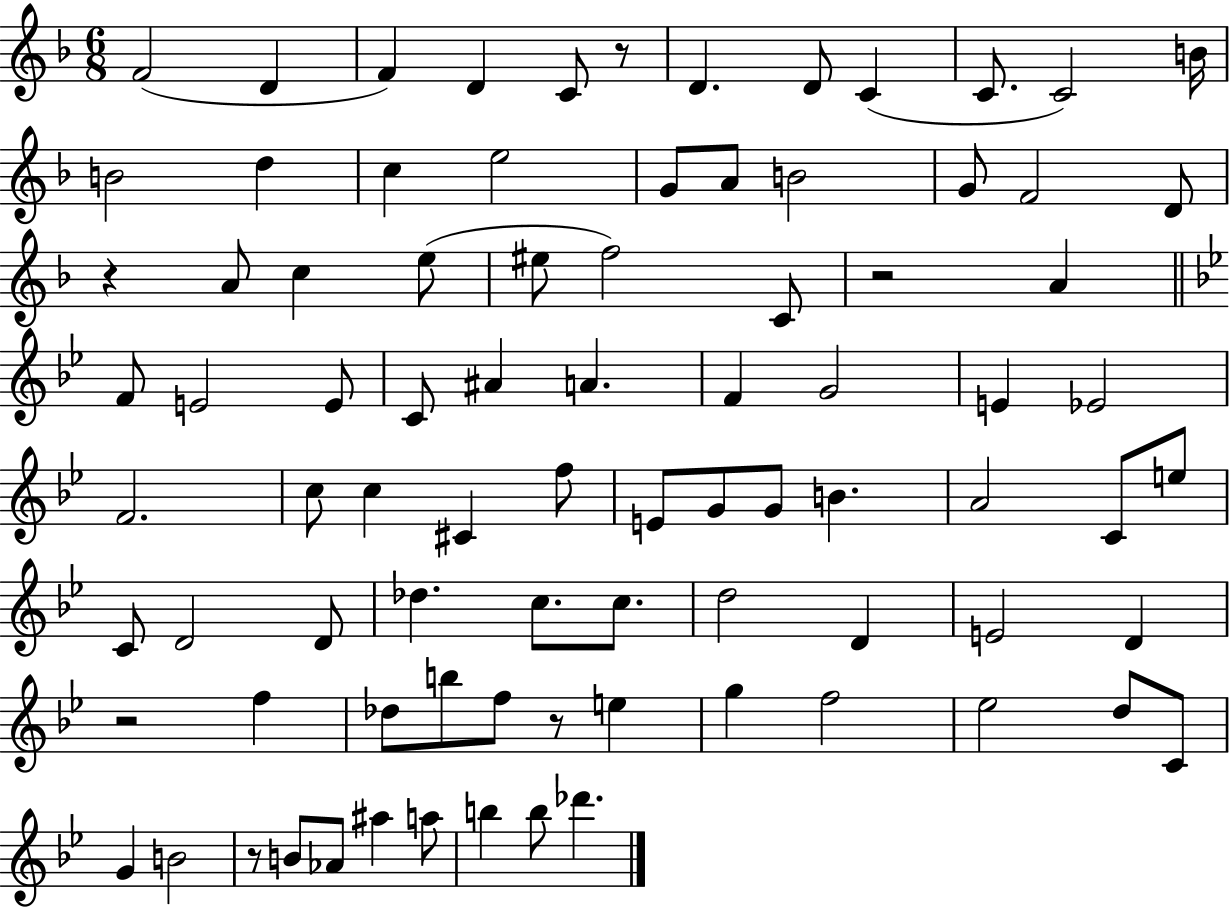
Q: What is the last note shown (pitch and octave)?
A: Db6